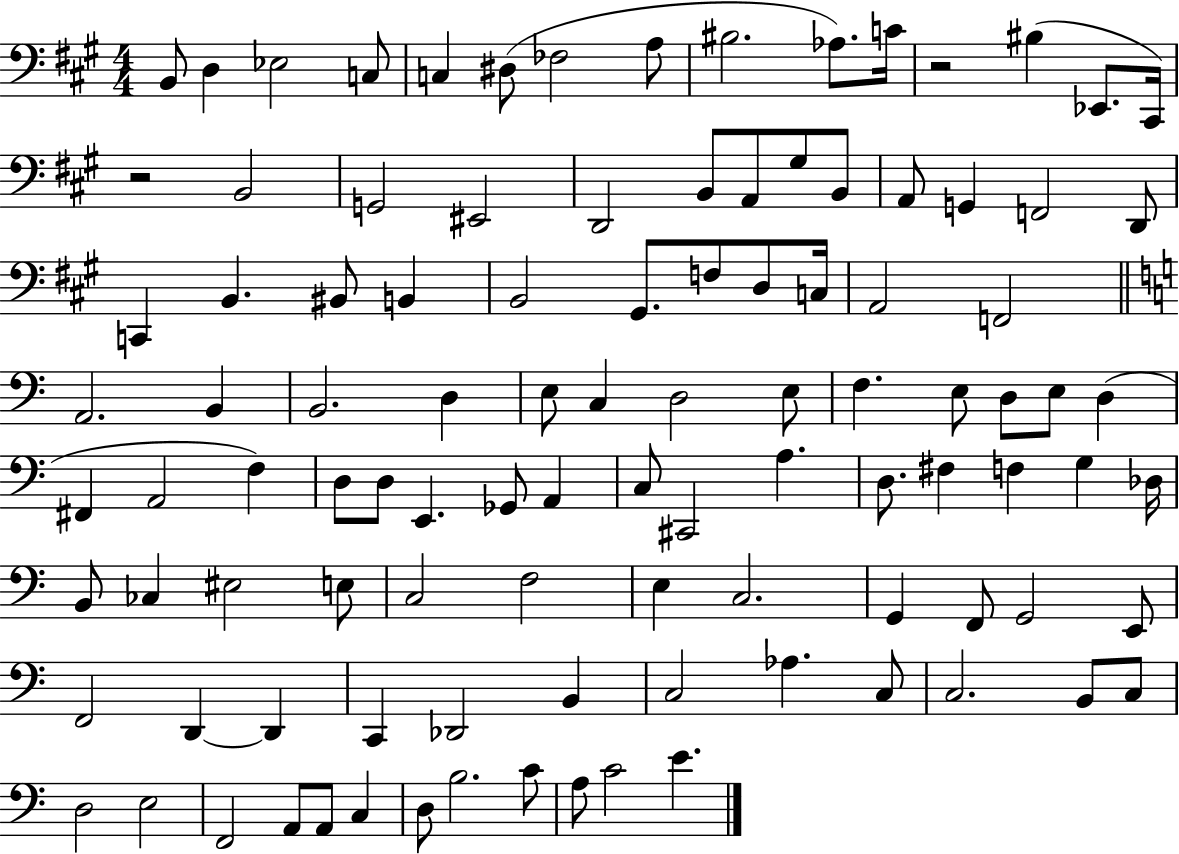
{
  \clef bass
  \numericTimeSignature
  \time 4/4
  \key a \major
  b,8 d4 ees2 c8 | c4 dis8( fes2 a8 | bis2. aes8.) c'16 | r2 bis4( ees,8. cis,16) | \break r2 b,2 | g,2 eis,2 | d,2 b,8 a,8 gis8 b,8 | a,8 g,4 f,2 d,8 | \break c,4 b,4. bis,8 b,4 | b,2 gis,8. f8 d8 c16 | a,2 f,2 | \bar "||" \break \key a \minor a,2. b,4 | b,2. d4 | e8 c4 d2 e8 | f4. e8 d8 e8 d4( | \break fis,4 a,2 f4) | d8 d8 e,4. ges,8 a,4 | c8 cis,2 a4. | d8. fis4 f4 g4 des16 | \break b,8 ces4 eis2 e8 | c2 f2 | e4 c2. | g,4 f,8 g,2 e,8 | \break f,2 d,4~ d,4 | c,4 des,2 b,4 | c2 aes4. c8 | c2. b,8 c8 | \break d2 e2 | f,2 a,8 a,8 c4 | d8 b2. c'8 | a8 c'2 e'4. | \break \bar "|."
}